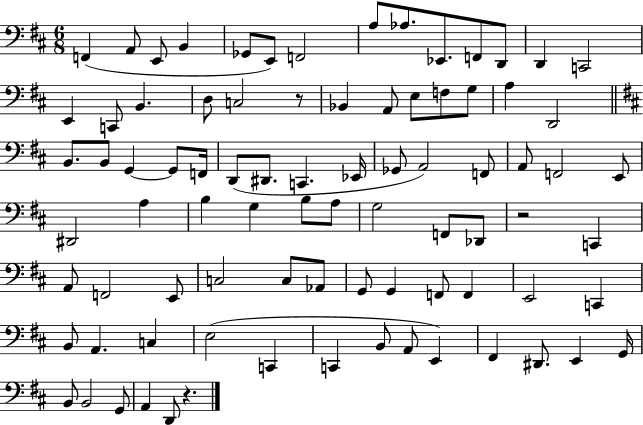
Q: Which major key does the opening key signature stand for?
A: D major